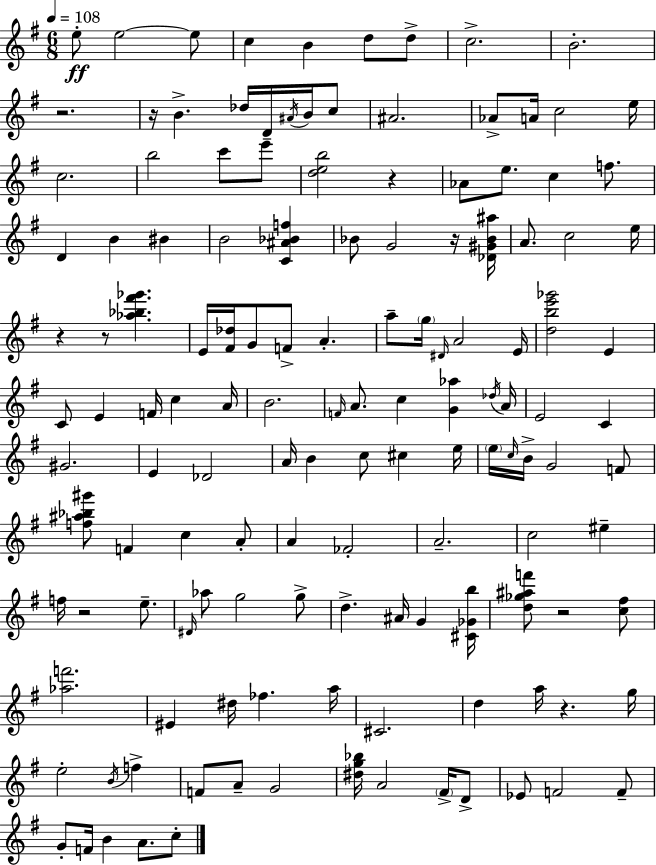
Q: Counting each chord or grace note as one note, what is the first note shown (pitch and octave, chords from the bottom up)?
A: E5